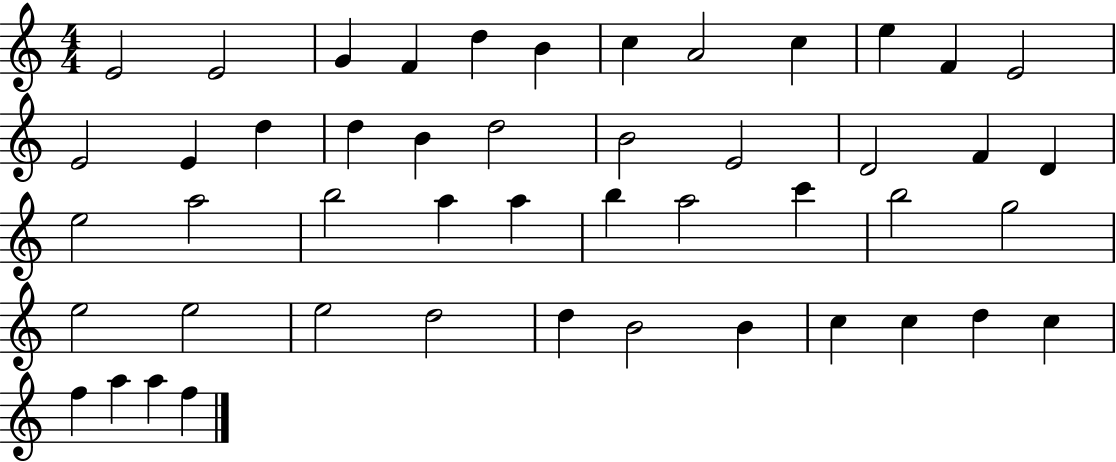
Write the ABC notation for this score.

X:1
T:
M:4/4
L:1/8
K:C
E4 E4 | G2 F2 d2 B2 | c2 A4 c2 | e2 F2 E4 |
E4 E2 d2 | d2 B2 d4 | B4 E4 | D4 F2 D2 |
e4 a4 | b4 a2 a2 | b2 a4 c'2 | b4 g4 |
e4 e4 | e4 d4 | d2 B4 B2 | c2 c2 d2 c2 |
f2 a2 a2 f2 |]